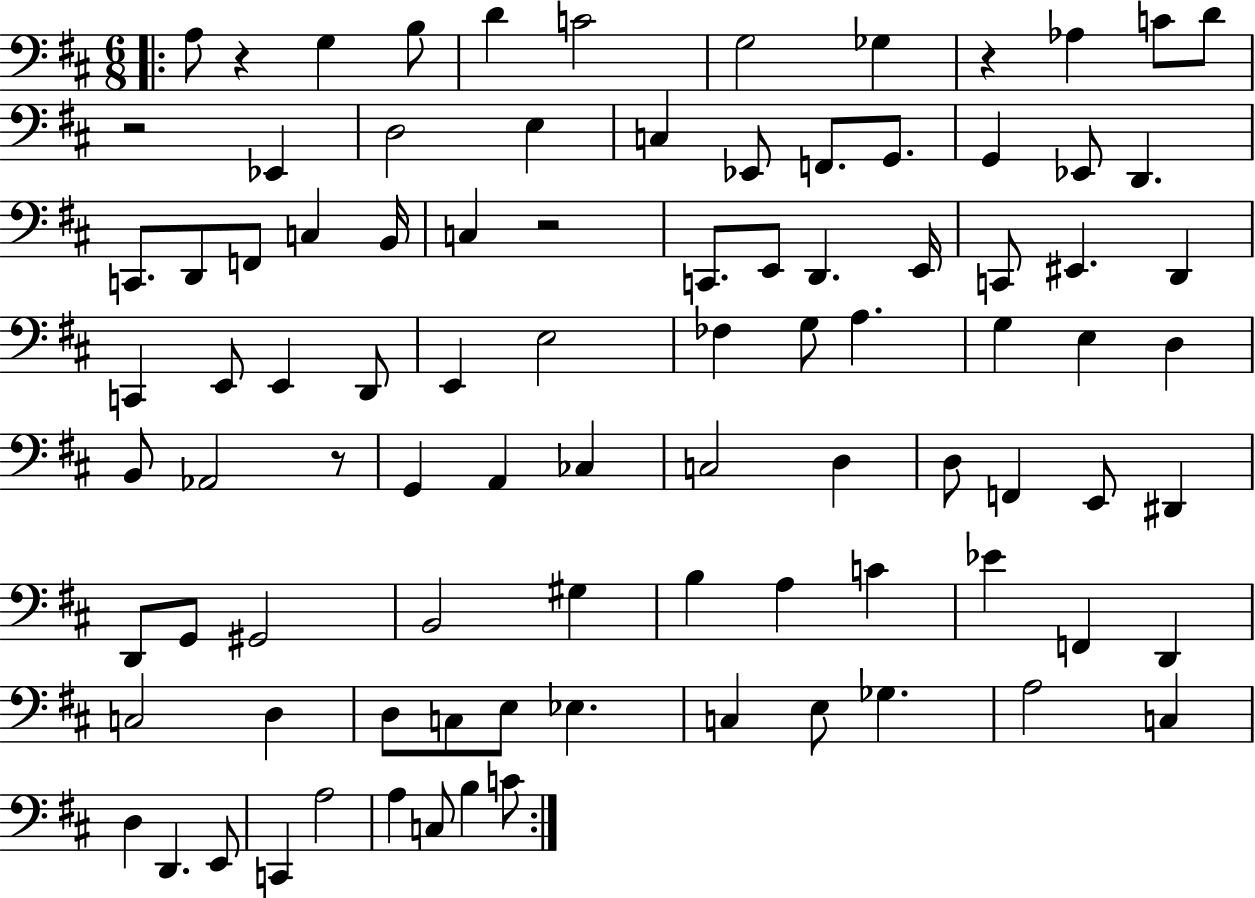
{
  \clef bass
  \numericTimeSignature
  \time 6/8
  \key d \major
  \repeat volta 2 { \bar ".|:" a8 r4 g4 b8 | d'4 c'2 | g2 ges4 | r4 aes4 c'8 d'8 | \break r2 ees,4 | d2 e4 | c4 ees,8 f,8. g,8. | g,4 ees,8 d,4. | \break c,8. d,8 f,8 c4 b,16 | c4 r2 | c,8. e,8 d,4. e,16 | c,8 eis,4. d,4 | \break c,4 e,8 e,4 d,8 | e,4 e2 | fes4 g8 a4. | g4 e4 d4 | \break b,8 aes,2 r8 | g,4 a,4 ces4 | c2 d4 | d8 f,4 e,8 dis,4 | \break d,8 g,8 gis,2 | b,2 gis4 | b4 a4 c'4 | ees'4 f,4 d,4 | \break c2 d4 | d8 c8 e8 ees4. | c4 e8 ges4. | a2 c4 | \break d4 d,4. e,8 | c,4 a2 | a4 c8 b4 c'8 | }
}